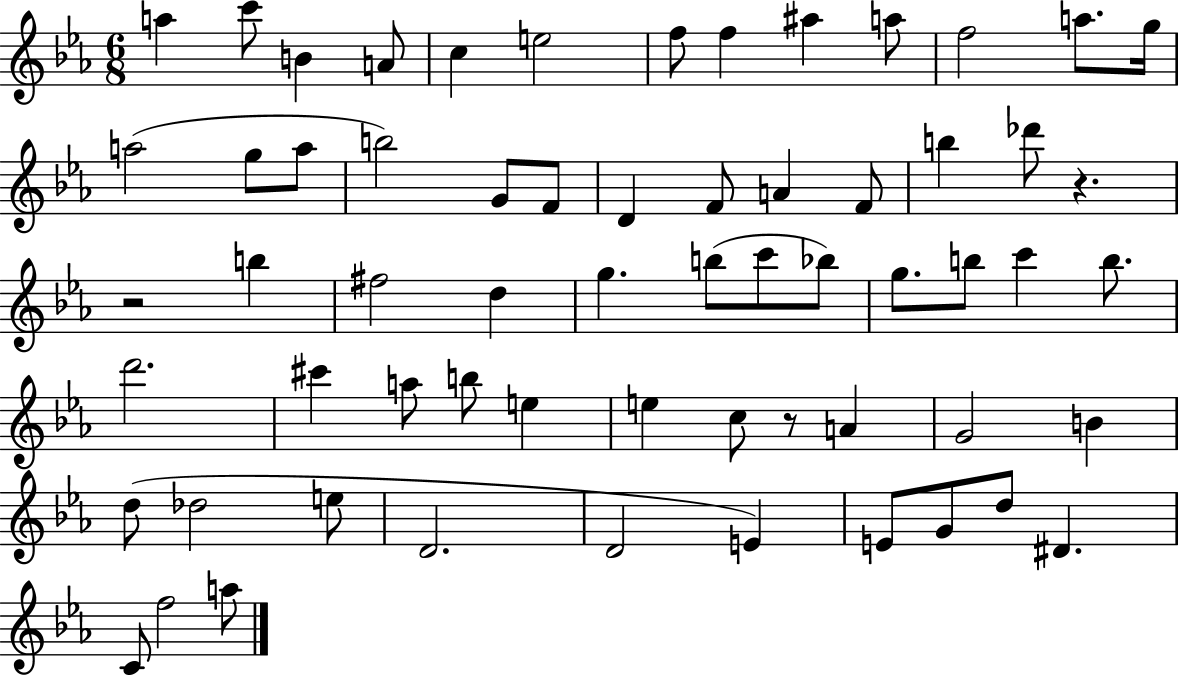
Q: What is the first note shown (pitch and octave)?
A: A5